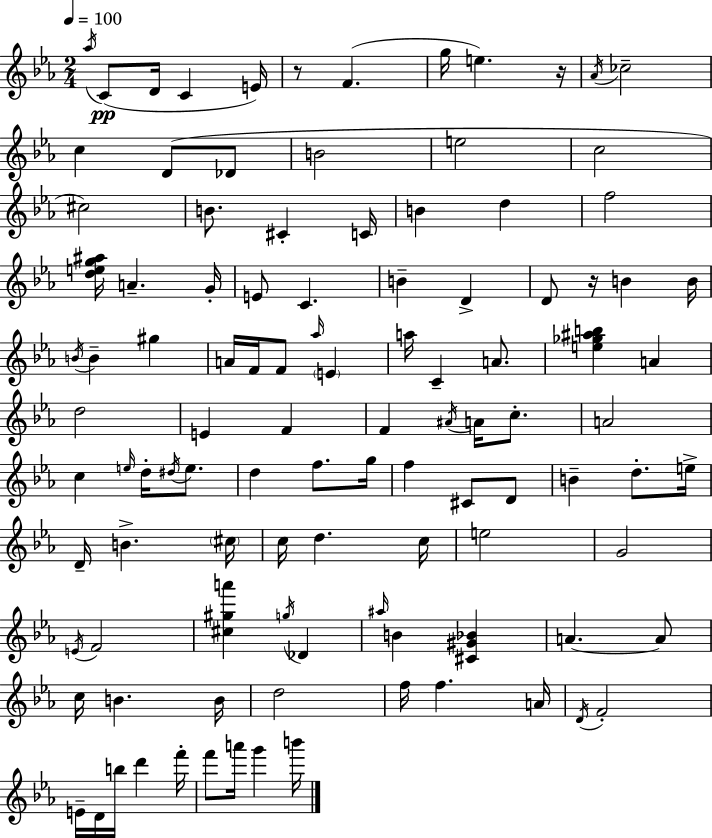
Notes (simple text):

{Ab5/s} C4/e D4/s C4/q E4/s R/e F4/q. G5/s E5/q. R/s {Ab4/s} Cb5/h C5/q D4/e Db4/e B4/h E5/h C5/h C#5/h B4/e. C#4/q C4/s B4/q D5/q F5/h [D5,E5,G5,A#5]/s A4/q. G4/s E4/e C4/q. B4/q D4/q D4/e R/s B4/q B4/s {B4/s} B4/q G#5/q A4/s F4/s F4/e {Ab5/s} E4/q A5/s C4/q A4/e. [E5,Gb5,A#5,B5]/q A4/q D5/h E4/q F4/q F4/q {A#4/s} A4/s C5/e. A4/h C5/q {E5/s} D5/s {D#5/s} E5/e. D5/q F5/e. G5/s F5/q C#4/e D4/e B4/q D5/e. E5/s D4/s B4/q. C#5/s C5/s D5/q. C5/s E5/h G4/h {E4/s} F4/h [C#5,G#5,A6]/q {G5/s} Db4/q {A#5/s} B4/q [C#4,G#4,Bb4]/q A4/q. A4/e C5/s B4/q. B4/s D5/h F5/s F5/q. A4/s {D4/s} F4/h E4/s D4/s B5/s D6/q F6/s F6/e A6/s G6/q B6/s